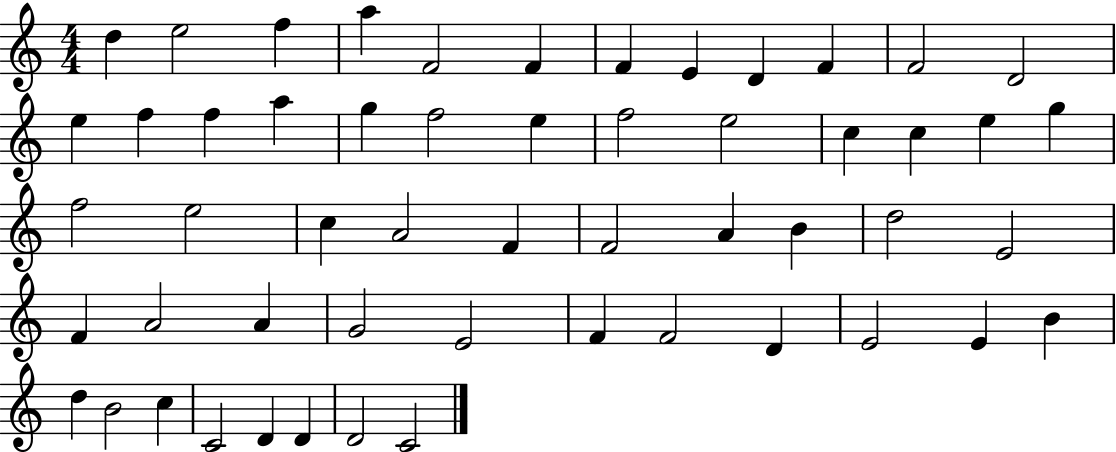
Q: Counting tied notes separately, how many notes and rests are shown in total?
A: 54